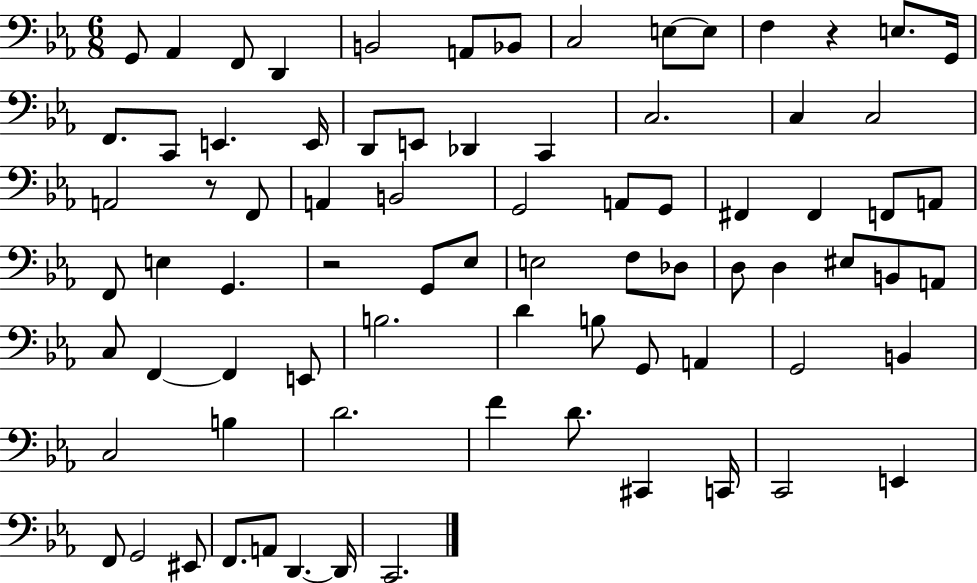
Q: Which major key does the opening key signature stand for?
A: Eb major